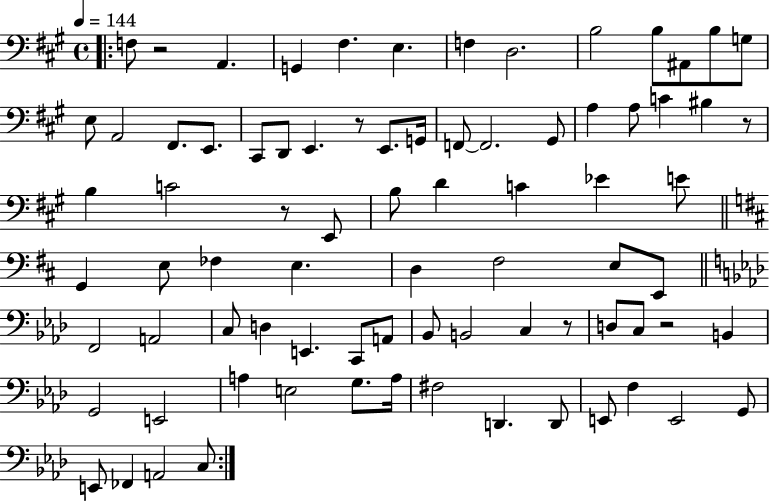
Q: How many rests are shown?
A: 6